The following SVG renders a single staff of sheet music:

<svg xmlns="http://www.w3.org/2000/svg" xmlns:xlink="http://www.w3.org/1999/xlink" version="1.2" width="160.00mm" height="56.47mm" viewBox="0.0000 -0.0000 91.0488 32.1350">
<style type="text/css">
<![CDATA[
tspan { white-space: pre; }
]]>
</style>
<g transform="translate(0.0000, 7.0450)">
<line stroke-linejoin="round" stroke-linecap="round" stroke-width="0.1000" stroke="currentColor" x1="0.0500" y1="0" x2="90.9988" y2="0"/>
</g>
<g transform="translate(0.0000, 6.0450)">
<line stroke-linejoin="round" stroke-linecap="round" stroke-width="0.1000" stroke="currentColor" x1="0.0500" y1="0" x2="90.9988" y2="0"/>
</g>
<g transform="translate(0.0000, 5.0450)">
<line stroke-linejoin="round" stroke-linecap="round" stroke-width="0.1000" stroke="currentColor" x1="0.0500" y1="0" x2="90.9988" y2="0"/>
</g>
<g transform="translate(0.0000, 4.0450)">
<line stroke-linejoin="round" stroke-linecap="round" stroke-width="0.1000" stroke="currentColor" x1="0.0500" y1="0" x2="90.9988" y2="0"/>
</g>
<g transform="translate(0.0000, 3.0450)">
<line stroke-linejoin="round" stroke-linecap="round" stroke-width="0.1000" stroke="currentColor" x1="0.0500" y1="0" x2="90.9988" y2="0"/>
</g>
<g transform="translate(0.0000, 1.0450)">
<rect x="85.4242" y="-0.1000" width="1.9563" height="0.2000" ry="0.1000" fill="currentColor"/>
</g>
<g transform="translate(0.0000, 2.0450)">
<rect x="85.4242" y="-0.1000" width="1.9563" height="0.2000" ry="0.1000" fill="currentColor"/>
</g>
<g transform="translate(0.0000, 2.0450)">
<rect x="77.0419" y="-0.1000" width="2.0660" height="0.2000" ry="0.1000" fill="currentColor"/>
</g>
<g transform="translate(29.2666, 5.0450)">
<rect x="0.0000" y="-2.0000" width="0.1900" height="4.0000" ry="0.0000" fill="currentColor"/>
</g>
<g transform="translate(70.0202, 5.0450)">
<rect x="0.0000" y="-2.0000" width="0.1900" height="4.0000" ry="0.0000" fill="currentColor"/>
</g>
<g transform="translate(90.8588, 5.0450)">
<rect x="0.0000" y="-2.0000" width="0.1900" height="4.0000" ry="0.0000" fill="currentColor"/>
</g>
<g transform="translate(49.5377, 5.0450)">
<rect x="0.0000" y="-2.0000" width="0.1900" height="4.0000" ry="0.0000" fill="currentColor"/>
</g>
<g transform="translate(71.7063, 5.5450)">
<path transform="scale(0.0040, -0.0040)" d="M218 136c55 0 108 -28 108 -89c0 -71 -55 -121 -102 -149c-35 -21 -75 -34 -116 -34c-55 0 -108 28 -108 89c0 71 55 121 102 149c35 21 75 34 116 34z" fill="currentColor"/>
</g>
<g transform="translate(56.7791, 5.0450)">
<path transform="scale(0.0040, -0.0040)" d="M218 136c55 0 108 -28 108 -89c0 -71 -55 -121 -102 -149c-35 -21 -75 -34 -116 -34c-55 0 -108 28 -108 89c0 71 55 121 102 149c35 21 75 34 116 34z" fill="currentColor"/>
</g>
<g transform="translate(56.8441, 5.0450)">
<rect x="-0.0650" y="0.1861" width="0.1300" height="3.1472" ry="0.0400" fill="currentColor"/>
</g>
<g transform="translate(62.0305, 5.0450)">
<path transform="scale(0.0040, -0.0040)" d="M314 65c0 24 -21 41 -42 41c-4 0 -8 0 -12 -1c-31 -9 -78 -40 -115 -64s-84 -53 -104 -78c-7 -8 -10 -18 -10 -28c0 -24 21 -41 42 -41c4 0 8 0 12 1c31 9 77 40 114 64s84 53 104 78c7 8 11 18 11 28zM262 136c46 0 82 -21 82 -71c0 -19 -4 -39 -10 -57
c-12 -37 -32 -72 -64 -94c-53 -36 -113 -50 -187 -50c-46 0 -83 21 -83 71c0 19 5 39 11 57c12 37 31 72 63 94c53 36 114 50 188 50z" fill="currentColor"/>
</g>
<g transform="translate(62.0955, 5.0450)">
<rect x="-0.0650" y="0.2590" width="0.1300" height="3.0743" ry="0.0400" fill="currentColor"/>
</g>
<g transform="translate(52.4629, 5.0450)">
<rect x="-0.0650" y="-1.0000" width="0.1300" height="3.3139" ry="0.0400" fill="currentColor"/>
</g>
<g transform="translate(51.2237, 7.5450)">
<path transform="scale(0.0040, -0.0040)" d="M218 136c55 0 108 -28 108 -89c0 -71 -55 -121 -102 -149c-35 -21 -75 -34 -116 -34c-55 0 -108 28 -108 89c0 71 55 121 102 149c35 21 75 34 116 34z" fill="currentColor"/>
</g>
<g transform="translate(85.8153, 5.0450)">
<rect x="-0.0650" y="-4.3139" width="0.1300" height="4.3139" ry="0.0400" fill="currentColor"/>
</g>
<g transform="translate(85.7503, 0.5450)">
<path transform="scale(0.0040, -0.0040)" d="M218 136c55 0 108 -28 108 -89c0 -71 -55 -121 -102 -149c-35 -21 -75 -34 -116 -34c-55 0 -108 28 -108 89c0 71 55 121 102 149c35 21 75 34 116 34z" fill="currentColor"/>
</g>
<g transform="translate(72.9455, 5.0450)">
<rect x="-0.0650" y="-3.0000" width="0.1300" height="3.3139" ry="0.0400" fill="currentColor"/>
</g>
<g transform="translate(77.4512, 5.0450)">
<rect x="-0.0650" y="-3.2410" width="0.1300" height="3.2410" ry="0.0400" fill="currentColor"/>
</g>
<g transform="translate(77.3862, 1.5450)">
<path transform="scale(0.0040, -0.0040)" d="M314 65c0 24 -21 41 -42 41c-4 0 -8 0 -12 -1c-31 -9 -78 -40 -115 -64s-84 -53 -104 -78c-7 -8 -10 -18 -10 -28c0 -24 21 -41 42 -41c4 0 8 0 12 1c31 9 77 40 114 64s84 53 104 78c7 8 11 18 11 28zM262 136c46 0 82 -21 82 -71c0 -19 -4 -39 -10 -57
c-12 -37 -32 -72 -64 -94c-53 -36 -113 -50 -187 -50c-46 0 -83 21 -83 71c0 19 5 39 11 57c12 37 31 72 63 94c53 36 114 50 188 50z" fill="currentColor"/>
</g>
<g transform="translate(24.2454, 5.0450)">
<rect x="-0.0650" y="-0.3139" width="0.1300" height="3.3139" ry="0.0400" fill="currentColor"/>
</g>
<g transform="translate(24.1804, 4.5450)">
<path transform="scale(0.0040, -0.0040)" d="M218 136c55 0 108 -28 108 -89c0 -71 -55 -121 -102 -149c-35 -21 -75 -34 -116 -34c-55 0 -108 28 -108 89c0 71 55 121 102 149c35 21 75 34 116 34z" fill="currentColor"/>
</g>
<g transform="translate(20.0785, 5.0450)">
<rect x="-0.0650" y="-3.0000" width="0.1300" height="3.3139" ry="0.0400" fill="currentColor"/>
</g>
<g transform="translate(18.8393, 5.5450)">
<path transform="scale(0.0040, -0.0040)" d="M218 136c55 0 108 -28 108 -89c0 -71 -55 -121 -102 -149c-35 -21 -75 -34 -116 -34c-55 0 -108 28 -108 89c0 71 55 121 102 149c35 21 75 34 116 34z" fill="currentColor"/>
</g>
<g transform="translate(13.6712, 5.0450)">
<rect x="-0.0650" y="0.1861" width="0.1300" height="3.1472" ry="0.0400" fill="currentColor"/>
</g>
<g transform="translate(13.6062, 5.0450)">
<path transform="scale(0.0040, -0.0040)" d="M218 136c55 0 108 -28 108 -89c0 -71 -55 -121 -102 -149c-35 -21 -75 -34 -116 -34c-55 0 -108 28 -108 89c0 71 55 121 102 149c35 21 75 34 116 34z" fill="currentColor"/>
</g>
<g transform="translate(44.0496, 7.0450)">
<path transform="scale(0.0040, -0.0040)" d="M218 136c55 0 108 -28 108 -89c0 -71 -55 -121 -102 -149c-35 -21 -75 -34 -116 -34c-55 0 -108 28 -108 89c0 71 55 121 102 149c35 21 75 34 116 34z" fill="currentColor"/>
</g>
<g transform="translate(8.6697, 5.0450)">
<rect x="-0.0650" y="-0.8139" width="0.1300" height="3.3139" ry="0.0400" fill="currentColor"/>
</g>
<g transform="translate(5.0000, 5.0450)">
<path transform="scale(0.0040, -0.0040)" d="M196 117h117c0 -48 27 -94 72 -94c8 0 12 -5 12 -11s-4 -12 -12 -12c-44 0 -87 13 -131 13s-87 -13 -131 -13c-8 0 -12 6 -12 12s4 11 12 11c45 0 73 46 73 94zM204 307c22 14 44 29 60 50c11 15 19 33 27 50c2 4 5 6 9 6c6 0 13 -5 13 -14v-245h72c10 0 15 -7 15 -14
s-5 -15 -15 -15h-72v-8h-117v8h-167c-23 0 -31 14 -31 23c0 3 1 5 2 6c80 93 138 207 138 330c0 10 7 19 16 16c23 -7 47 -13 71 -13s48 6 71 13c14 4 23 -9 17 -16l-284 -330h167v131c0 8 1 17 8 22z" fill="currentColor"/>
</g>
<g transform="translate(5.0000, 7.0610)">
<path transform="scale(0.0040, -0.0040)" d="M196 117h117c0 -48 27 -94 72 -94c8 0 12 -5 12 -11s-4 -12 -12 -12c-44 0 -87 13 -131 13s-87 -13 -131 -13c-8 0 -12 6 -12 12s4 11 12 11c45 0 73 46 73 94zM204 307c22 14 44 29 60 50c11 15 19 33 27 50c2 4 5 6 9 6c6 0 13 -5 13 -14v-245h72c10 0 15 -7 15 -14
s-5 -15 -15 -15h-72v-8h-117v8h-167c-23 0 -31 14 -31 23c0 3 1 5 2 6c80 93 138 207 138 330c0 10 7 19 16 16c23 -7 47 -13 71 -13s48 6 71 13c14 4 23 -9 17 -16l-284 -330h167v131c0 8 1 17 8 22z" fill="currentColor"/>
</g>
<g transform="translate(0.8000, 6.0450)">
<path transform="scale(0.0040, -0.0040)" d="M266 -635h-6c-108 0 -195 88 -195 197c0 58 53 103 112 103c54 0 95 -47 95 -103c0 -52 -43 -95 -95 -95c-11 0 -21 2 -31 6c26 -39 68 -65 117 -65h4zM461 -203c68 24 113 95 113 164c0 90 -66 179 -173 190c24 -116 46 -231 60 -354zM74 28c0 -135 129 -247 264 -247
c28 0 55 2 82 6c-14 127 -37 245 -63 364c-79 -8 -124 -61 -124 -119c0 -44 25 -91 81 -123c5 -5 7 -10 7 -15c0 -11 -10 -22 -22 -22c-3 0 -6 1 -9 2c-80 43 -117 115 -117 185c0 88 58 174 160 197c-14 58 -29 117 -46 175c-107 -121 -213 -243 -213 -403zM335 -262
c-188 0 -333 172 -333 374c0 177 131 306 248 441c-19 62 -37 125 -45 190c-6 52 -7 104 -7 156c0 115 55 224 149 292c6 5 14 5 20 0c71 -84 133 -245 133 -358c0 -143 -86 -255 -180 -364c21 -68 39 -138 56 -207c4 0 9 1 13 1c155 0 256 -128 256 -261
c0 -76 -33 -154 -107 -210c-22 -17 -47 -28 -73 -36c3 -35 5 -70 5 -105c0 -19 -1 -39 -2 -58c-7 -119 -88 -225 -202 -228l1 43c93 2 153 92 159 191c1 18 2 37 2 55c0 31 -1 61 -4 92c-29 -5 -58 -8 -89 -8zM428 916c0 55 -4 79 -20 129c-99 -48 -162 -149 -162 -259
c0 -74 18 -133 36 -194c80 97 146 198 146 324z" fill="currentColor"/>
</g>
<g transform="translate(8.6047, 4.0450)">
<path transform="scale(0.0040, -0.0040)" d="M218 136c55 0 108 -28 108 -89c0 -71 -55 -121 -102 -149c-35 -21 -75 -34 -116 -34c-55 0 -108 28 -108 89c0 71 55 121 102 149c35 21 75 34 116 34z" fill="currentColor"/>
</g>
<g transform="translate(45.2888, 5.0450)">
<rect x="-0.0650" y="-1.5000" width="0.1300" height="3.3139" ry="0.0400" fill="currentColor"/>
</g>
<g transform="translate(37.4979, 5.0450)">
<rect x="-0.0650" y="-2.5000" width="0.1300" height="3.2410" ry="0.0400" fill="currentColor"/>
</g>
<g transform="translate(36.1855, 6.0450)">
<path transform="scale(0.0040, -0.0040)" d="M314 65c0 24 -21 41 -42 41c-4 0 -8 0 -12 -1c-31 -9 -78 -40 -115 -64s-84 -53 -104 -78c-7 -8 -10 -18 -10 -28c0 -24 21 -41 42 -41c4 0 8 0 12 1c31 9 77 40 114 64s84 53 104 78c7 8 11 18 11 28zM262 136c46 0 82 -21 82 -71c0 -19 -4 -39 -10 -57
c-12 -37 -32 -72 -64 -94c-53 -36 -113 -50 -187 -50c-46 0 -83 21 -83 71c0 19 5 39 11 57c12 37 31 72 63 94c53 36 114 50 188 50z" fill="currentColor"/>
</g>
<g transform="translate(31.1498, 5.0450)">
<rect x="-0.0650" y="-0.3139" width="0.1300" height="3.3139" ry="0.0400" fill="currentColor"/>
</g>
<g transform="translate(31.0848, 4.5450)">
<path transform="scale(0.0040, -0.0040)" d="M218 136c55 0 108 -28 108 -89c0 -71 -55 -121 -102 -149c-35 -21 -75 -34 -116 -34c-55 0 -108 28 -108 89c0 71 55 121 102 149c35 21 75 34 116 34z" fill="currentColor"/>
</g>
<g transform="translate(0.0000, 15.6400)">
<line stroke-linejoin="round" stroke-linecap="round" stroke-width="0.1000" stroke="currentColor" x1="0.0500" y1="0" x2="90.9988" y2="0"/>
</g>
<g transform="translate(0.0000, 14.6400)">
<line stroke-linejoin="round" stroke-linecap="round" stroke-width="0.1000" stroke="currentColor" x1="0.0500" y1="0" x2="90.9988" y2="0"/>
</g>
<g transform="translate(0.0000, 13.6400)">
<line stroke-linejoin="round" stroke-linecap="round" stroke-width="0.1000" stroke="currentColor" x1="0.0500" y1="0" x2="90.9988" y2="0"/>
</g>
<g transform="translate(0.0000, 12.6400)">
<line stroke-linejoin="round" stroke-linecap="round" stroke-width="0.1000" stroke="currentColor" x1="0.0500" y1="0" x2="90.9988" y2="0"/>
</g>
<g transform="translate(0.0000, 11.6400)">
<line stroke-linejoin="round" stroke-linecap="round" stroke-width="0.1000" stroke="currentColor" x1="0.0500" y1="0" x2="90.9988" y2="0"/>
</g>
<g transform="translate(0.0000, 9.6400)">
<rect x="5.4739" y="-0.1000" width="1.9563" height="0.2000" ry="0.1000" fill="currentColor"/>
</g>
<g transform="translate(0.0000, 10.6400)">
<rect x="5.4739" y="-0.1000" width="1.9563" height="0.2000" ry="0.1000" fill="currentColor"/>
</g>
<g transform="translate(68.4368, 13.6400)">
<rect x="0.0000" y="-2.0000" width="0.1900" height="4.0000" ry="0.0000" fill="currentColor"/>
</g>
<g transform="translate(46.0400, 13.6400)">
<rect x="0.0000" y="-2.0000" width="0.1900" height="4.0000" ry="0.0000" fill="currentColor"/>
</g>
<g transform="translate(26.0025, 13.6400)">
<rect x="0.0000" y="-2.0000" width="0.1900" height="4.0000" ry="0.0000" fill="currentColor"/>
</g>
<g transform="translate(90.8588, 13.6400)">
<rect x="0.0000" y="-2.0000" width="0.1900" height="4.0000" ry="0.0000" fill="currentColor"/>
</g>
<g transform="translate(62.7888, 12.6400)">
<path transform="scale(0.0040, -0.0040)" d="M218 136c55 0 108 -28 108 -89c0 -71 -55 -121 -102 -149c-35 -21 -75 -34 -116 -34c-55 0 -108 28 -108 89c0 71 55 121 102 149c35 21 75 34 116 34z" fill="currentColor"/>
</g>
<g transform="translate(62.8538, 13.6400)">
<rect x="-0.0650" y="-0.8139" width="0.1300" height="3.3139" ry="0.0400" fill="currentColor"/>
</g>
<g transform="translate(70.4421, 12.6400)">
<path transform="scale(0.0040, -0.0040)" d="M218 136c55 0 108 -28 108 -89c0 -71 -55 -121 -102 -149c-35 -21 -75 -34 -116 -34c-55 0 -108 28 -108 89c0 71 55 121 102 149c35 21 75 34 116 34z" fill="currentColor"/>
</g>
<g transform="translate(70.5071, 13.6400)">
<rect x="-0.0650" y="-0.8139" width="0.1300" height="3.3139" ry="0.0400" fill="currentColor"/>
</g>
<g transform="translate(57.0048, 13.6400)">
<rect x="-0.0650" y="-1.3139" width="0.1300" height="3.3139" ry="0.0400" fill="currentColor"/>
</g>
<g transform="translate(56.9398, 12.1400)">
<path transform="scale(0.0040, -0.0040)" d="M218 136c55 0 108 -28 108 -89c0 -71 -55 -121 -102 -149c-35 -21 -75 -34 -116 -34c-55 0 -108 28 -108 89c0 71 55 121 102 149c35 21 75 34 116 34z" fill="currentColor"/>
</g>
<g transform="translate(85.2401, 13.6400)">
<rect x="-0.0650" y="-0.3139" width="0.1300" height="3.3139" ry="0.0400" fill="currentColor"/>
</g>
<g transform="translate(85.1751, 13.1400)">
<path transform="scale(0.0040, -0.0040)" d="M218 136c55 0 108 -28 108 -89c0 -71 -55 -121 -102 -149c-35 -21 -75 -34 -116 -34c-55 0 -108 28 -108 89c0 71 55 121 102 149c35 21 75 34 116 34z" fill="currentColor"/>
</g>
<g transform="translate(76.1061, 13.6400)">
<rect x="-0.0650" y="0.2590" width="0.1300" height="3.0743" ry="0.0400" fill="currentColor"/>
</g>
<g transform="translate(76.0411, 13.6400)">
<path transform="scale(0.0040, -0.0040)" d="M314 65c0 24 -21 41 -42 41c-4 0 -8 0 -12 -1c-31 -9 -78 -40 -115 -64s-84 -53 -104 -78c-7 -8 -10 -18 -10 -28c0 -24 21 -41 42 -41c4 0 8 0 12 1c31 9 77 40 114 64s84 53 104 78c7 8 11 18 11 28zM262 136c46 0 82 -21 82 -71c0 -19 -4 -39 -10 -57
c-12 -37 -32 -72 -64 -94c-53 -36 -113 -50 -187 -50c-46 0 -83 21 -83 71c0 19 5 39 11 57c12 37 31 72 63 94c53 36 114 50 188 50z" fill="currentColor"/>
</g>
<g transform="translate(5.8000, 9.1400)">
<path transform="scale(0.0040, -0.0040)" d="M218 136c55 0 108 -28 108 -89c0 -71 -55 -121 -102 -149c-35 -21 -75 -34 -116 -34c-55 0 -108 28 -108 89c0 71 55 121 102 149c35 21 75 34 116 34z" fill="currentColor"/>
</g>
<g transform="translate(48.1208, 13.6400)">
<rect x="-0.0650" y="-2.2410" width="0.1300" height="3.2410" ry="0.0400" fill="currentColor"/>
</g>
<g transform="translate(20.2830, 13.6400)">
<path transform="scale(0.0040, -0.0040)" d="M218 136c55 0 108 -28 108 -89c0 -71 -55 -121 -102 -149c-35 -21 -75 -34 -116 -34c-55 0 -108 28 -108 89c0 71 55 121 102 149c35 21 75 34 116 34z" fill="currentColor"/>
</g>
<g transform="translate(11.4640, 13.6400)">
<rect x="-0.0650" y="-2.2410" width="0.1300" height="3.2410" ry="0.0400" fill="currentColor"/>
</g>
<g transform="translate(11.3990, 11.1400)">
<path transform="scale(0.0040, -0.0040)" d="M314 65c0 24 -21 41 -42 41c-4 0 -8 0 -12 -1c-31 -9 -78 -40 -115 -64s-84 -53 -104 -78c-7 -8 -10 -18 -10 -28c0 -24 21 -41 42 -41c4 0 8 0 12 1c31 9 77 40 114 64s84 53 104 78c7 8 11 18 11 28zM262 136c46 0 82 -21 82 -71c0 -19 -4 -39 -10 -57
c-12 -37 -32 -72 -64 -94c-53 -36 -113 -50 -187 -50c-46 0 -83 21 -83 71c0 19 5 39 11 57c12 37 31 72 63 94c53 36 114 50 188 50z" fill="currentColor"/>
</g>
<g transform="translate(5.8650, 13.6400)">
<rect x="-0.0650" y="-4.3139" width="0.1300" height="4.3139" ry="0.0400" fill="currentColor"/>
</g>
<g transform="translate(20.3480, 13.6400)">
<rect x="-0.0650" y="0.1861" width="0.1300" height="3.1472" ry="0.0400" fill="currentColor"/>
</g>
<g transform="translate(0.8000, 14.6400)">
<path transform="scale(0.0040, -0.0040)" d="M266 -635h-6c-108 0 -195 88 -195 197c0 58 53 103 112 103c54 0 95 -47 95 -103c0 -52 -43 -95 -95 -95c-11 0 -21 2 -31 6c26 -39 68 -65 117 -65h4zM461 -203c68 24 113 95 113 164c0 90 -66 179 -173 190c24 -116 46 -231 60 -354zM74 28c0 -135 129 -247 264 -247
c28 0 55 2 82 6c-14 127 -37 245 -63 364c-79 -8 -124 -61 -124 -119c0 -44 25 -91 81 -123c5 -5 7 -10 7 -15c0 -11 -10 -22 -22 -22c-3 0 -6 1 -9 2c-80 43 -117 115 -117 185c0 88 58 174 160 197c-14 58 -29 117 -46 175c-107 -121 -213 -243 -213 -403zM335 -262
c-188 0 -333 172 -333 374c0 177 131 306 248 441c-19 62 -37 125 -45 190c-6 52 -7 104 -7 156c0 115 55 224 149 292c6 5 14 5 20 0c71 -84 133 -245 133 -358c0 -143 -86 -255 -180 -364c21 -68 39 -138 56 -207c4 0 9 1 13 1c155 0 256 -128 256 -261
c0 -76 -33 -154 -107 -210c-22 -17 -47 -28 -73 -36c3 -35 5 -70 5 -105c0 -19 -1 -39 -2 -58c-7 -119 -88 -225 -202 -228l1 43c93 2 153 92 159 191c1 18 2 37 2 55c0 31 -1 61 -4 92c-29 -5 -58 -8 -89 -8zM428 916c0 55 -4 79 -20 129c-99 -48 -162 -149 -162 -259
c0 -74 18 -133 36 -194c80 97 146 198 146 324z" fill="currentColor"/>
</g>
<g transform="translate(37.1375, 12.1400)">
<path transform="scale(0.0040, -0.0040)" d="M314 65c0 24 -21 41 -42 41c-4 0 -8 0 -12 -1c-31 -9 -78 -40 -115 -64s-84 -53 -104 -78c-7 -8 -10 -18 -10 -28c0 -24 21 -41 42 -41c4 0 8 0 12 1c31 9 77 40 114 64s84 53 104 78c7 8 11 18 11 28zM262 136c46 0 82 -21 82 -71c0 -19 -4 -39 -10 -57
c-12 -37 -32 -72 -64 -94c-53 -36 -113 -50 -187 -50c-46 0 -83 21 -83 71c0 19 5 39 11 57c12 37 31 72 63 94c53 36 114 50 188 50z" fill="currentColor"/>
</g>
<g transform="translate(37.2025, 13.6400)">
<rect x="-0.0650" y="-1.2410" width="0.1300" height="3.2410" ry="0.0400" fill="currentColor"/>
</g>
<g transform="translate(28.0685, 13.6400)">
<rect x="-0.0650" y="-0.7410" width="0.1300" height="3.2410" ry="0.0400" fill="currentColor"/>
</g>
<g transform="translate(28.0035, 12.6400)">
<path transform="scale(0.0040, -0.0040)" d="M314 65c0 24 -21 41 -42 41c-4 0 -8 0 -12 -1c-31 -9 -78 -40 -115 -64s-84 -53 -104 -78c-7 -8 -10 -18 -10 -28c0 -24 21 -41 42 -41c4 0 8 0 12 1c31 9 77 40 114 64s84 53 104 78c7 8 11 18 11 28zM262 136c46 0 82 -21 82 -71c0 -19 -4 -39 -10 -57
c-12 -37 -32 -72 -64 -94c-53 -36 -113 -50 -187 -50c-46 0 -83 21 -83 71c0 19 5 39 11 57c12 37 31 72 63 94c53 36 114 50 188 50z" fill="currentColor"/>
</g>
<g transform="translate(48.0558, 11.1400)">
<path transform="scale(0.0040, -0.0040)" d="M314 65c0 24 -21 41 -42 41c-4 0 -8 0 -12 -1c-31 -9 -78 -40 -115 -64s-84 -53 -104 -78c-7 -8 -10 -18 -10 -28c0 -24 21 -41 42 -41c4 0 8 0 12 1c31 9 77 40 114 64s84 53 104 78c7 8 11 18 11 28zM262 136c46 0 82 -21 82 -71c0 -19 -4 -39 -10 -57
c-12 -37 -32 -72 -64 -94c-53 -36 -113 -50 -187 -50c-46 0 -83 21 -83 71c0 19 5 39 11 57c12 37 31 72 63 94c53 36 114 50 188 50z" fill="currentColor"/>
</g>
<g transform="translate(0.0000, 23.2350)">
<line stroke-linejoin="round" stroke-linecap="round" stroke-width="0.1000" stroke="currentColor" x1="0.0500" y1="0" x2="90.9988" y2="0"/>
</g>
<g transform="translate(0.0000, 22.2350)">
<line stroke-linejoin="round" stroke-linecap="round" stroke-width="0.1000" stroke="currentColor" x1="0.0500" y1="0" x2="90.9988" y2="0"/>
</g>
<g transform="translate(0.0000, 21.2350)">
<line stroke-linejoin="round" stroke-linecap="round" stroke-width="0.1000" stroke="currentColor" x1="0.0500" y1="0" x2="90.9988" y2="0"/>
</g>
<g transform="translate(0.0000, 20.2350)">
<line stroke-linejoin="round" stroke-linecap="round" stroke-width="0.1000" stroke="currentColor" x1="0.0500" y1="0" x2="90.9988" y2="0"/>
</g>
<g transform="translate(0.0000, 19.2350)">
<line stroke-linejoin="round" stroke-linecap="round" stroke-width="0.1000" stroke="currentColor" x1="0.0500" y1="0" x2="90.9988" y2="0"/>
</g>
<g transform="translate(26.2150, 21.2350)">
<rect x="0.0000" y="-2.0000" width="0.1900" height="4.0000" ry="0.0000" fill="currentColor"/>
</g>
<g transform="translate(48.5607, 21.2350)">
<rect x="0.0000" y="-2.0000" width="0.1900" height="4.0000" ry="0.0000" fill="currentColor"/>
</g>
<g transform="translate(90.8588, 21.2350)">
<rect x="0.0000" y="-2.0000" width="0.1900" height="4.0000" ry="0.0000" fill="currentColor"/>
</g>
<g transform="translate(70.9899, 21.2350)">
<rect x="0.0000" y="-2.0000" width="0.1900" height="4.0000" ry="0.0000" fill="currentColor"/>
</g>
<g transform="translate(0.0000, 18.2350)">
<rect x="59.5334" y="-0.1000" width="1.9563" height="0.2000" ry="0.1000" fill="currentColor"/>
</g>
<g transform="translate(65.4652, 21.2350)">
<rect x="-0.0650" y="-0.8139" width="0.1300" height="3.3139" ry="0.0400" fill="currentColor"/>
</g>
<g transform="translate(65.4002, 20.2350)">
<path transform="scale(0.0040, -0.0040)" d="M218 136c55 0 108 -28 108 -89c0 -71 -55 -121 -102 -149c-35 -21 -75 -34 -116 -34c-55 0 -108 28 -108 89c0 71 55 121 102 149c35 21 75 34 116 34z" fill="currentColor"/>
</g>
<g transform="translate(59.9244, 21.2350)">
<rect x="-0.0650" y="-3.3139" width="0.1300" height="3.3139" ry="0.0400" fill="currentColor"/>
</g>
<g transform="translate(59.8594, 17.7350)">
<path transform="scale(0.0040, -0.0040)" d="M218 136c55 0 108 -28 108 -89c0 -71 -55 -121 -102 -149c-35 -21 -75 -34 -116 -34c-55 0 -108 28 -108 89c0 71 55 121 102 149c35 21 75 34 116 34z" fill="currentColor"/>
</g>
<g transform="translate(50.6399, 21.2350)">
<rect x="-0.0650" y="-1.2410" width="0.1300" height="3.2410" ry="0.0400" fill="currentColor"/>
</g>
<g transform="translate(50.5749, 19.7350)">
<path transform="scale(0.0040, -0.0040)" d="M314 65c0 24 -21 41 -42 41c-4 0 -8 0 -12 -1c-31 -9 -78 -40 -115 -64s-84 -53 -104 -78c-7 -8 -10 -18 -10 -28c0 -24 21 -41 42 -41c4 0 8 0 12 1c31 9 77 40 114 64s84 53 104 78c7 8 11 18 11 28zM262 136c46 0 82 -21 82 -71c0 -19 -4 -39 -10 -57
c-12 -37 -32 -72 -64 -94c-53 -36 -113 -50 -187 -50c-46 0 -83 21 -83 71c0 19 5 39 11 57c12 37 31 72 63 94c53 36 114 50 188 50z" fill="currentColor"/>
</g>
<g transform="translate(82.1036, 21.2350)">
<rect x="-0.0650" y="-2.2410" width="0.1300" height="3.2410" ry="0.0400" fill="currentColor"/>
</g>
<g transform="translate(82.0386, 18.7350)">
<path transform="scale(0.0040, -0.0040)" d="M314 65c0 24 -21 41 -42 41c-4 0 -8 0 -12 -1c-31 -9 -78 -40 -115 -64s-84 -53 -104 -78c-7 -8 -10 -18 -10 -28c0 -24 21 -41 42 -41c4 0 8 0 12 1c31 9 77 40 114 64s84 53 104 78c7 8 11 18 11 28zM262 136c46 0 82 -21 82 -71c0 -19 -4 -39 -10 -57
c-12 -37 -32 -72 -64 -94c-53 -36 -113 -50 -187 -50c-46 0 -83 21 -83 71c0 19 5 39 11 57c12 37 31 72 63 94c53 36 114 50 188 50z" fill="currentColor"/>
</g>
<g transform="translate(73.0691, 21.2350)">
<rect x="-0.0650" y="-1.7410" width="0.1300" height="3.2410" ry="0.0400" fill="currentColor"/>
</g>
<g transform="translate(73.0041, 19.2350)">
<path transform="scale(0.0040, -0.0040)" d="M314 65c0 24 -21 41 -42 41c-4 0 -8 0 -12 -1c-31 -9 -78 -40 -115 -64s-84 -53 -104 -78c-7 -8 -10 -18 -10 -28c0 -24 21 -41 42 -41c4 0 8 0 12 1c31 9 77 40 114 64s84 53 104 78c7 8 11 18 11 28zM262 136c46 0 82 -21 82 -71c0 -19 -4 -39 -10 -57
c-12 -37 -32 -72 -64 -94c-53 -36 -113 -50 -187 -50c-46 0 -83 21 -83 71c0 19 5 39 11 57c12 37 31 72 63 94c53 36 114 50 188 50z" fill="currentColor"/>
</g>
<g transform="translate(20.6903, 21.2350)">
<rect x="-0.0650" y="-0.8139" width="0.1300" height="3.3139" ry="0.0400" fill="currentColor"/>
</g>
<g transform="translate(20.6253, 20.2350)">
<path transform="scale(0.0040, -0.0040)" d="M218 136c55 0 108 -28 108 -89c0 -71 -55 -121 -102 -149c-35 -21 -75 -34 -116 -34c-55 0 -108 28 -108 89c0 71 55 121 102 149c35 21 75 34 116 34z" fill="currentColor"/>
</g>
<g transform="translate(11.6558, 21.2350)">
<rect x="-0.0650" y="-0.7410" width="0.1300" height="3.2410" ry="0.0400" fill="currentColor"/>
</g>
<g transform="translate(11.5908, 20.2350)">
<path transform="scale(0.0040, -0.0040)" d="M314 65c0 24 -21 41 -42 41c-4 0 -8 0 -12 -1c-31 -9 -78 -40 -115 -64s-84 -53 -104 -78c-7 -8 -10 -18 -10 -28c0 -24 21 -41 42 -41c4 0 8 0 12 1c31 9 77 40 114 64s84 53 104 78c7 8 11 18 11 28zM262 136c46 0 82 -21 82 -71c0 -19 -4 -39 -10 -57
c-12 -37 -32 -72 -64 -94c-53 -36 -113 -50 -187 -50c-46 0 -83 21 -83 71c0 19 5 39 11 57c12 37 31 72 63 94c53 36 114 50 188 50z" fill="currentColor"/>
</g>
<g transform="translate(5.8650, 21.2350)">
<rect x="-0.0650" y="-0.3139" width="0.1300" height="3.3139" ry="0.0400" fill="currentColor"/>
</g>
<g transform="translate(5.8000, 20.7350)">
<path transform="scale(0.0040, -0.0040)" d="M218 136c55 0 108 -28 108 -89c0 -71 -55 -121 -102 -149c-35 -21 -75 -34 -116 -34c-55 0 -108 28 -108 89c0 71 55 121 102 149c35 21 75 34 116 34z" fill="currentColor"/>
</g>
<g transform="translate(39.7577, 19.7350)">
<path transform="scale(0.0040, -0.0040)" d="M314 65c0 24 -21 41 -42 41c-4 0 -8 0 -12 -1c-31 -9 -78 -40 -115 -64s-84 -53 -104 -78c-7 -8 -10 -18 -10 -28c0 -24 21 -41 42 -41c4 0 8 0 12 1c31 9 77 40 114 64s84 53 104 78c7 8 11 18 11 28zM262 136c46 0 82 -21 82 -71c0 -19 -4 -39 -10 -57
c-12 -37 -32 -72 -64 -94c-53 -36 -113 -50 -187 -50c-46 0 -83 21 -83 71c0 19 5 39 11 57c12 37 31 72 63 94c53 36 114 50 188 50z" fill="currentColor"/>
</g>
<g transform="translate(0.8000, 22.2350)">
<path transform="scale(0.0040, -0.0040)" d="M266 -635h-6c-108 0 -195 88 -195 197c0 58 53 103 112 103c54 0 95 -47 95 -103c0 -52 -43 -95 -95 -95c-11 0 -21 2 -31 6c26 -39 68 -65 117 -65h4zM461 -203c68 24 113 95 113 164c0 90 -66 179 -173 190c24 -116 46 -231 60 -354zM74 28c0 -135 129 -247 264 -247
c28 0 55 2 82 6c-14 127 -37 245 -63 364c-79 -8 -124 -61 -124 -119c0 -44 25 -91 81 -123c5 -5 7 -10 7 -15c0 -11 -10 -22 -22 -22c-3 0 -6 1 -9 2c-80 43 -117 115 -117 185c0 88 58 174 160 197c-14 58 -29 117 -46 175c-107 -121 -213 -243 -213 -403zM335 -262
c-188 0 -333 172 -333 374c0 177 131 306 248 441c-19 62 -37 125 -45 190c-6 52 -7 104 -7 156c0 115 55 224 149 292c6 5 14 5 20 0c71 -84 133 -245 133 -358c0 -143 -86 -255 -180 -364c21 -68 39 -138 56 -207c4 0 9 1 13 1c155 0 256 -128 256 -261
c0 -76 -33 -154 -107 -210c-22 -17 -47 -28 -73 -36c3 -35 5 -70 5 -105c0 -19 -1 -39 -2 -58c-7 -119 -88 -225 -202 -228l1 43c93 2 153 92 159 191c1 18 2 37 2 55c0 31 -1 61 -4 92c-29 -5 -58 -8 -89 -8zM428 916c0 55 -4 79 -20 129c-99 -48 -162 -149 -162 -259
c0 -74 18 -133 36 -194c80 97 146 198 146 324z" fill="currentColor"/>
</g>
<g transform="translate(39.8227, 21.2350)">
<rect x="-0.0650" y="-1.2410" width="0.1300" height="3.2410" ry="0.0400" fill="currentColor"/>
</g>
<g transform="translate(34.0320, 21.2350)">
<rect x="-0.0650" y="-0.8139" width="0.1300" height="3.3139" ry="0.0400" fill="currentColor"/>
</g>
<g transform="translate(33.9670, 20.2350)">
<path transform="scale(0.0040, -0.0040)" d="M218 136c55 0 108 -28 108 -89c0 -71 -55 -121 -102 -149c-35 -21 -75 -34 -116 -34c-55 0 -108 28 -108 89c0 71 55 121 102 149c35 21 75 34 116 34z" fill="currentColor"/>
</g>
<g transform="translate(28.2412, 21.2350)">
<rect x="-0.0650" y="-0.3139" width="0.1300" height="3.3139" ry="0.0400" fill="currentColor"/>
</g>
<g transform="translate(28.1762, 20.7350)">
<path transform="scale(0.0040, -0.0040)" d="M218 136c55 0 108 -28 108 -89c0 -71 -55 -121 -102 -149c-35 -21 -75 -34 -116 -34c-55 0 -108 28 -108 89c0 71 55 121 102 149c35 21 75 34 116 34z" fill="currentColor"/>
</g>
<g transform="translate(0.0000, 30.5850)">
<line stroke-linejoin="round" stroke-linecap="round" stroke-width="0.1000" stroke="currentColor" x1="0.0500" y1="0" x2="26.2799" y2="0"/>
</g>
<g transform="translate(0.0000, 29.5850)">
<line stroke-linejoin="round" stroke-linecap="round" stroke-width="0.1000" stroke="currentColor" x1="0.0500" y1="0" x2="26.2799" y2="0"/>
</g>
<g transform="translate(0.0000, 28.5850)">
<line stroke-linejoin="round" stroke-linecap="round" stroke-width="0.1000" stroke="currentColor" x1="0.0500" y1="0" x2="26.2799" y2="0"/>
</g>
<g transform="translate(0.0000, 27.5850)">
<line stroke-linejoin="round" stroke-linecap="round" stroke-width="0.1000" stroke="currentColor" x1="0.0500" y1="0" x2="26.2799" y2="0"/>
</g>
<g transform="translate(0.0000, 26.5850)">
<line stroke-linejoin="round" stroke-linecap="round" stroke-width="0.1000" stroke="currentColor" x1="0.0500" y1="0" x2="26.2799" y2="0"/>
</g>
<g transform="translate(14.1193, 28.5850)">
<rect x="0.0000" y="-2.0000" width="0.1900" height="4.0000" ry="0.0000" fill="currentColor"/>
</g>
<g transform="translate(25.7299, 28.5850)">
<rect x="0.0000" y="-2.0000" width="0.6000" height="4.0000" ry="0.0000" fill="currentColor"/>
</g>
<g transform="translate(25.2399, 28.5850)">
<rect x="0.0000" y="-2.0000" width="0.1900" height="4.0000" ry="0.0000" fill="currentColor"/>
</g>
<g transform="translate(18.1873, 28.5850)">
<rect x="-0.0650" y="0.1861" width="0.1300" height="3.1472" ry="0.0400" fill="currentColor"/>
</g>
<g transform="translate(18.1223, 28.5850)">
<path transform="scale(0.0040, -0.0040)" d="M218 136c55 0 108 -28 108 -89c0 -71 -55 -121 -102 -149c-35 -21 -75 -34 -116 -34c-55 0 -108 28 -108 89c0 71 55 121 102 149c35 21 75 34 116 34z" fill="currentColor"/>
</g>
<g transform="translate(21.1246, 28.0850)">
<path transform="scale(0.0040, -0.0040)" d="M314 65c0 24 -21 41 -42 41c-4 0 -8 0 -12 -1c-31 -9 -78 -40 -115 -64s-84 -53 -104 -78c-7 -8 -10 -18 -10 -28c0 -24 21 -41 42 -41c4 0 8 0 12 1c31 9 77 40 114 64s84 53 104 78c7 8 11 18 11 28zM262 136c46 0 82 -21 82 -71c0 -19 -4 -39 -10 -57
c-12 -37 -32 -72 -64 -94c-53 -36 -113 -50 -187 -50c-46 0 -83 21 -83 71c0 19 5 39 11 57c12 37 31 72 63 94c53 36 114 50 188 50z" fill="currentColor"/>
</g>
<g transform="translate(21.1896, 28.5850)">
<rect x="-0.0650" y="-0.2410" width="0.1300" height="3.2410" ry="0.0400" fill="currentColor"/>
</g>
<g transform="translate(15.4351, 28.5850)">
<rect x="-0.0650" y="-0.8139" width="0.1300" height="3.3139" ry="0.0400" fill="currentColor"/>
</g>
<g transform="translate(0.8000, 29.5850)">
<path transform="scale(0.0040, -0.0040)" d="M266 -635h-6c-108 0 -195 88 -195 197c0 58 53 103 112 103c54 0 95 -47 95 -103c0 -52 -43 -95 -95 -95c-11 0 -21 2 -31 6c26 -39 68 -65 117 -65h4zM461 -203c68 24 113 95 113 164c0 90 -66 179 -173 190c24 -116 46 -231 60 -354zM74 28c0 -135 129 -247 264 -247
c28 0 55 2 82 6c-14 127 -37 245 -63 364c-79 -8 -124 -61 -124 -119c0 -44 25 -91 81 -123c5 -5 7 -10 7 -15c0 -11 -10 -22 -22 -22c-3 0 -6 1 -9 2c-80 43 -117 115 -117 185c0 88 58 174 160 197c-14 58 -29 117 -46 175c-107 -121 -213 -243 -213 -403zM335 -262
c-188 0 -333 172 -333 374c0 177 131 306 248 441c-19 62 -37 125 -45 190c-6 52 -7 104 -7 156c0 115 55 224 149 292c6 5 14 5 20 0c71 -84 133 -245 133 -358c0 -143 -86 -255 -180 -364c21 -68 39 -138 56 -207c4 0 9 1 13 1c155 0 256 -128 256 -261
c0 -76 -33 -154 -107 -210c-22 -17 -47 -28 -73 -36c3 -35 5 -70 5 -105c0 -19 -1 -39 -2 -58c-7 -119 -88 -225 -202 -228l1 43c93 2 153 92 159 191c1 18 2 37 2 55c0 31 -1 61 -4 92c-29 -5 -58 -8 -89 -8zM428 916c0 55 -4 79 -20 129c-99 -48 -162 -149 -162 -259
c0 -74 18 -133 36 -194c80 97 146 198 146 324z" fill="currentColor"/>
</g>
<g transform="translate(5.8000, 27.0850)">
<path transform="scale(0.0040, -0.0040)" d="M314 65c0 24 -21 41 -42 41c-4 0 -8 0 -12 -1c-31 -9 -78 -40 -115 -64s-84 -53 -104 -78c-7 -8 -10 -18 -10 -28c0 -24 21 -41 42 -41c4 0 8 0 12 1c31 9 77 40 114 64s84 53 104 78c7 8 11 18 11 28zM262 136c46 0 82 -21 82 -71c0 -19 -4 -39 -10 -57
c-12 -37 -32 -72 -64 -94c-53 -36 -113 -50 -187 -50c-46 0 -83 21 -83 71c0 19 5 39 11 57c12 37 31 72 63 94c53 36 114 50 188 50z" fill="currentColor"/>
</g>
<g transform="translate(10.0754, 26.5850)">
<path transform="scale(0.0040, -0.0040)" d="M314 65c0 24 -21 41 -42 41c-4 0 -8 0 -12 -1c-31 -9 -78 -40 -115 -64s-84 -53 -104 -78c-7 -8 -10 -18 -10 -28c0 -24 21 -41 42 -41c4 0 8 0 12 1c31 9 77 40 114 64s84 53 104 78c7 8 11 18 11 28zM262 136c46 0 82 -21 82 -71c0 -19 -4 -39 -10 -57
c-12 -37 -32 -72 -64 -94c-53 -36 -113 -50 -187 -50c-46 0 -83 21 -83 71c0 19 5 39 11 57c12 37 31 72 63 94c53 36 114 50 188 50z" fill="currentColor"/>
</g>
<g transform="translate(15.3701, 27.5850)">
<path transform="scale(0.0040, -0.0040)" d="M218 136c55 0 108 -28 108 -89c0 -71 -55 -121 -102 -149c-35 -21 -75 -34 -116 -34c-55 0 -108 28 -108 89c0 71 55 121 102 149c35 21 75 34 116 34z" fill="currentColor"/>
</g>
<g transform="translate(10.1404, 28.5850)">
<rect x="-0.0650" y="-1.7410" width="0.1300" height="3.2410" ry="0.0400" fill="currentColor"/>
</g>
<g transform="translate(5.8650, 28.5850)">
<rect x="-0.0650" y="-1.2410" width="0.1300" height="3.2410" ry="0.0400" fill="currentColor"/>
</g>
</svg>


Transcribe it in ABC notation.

X:1
T:
M:4/4
L:1/8
K:C
d2 B2 A2 c2 | c2 G4 E2 | D2 B2 B4 | A2 b4 d'2 |
d'2 g4 B2 | d4 e4 | g4 e2 d2 | d2 B4 c2 |
c2 d4 d2 | c2 d2 e4 | e4 b2 d2 | f4 g4 |
e4 f4 | d2 B2 c4 |]